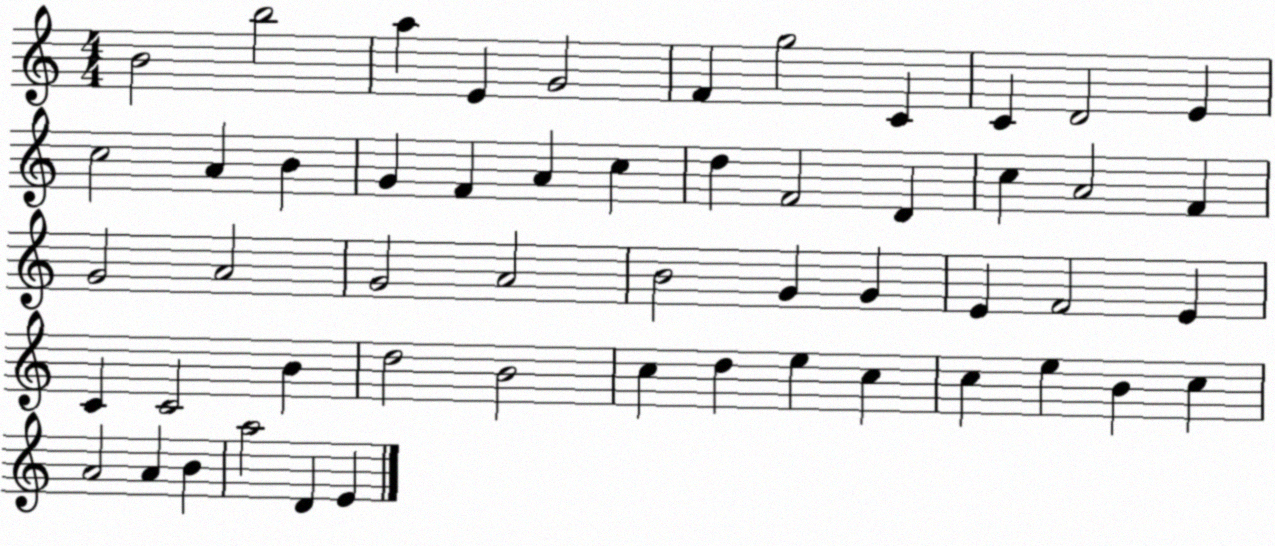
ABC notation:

X:1
T:
M:4/4
L:1/8
K:C
B4 b4 | a2 E2 G4 | F2 g4 C2 | C2 D4 E2 |
c4 A2 B2 | G2 F2 A2 c2 | d2 F4 D2 | c2 A4 F2 |
G4 A4 | G4 A4 | B4 G2 G2 | E2 F4 E2 |
C2 C4 B2 | d4 B4 | c2 d2 e2 c2 | c2 e2 B2 c2 |
A4 A2 B2 | a4 D2 E2 |]